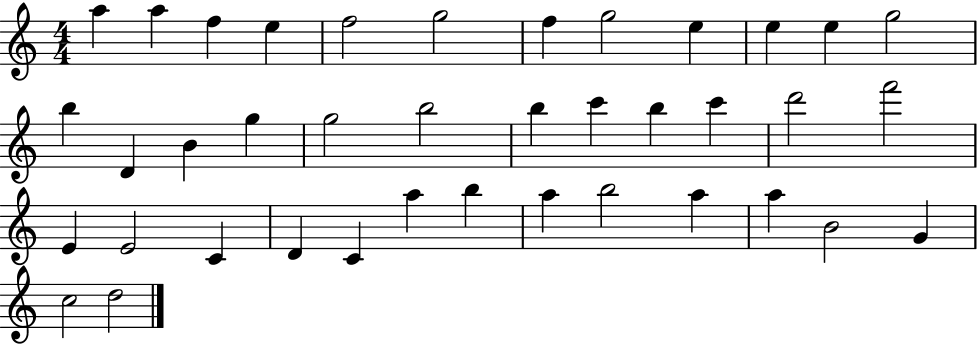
X:1
T:
M:4/4
L:1/8
K:C
a2 a2 f2 e2 | f4 g4 | f2 g4 e2 | e2 e2 g4 |
b2 D2 B2 g2 | g4 b4 | b2 c'2 b2 c'2 | d'4 f'4 |
E2 E4 C2 | D2 C2 a2 b2 | a2 b4 a2 | a2 B4 G2 |
c4 d4 |]